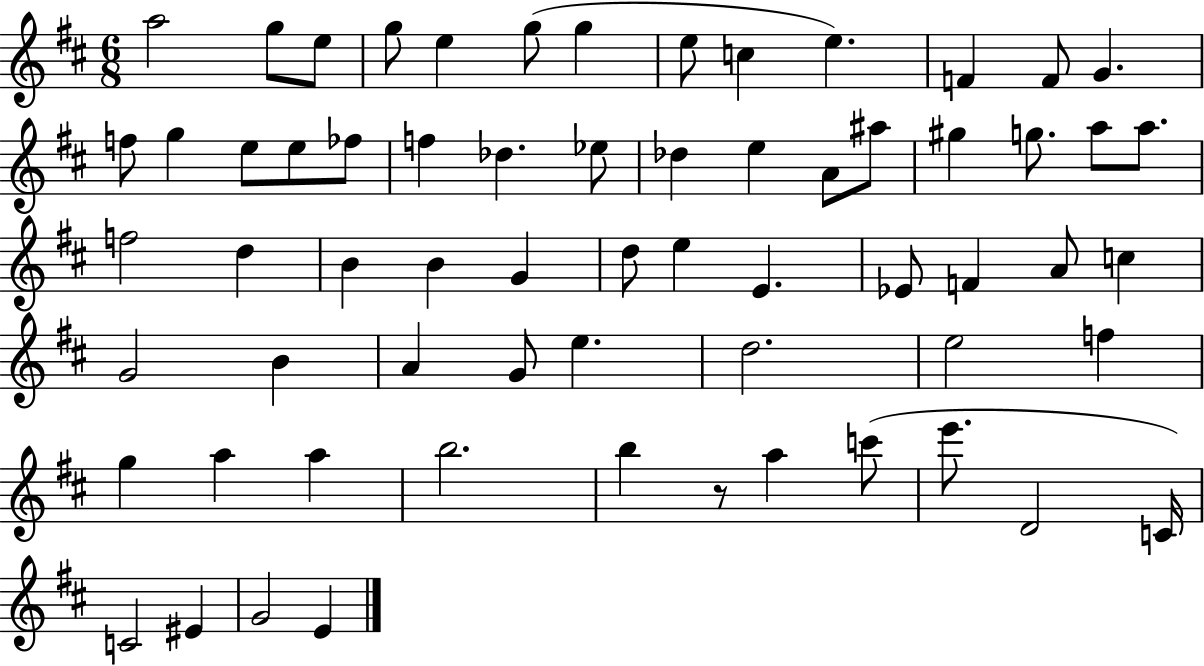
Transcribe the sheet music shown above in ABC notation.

X:1
T:
M:6/8
L:1/8
K:D
a4 g e | g e2 (g g2 | e =c2 e3) | =F2 =F G3 |
=f g2 e e _f | =f2 _d3 _e | _d2 e2 A ^a | ^g2 =g3/2 a a3/2 |
=f4 d2 | B2 B2 G2 | d e2 E3 | _E =F2 A =c2 |
G4 B2 | A2 G e3 | d6 | e4 =f2 |
g2 a2 a2 | b6 | b2 z a2 (=c' | e'3/2 D4 =C/2) |
=C4 ^E2 | G4 E2 |]